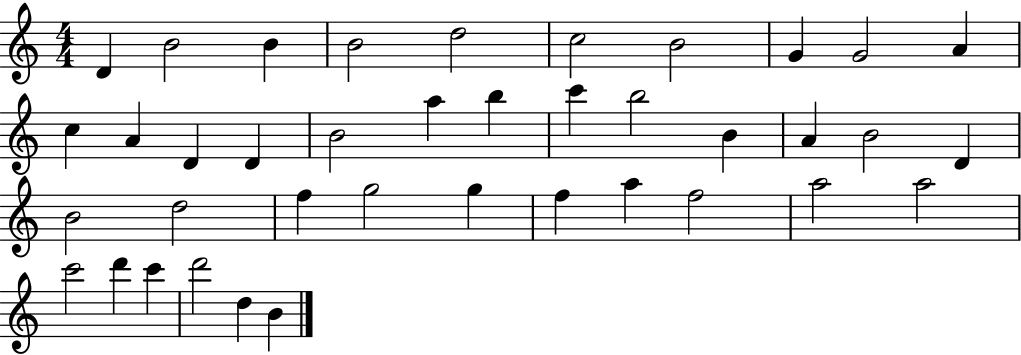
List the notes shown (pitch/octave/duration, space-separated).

D4/q B4/h B4/q B4/h D5/h C5/h B4/h G4/q G4/h A4/q C5/q A4/q D4/q D4/q B4/h A5/q B5/q C6/q B5/h B4/q A4/q B4/h D4/q B4/h D5/h F5/q G5/h G5/q F5/q A5/q F5/h A5/h A5/h C6/h D6/q C6/q D6/h D5/q B4/q